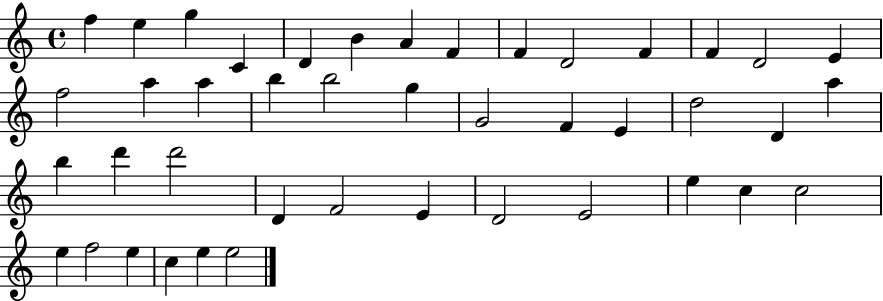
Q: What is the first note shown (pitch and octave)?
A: F5